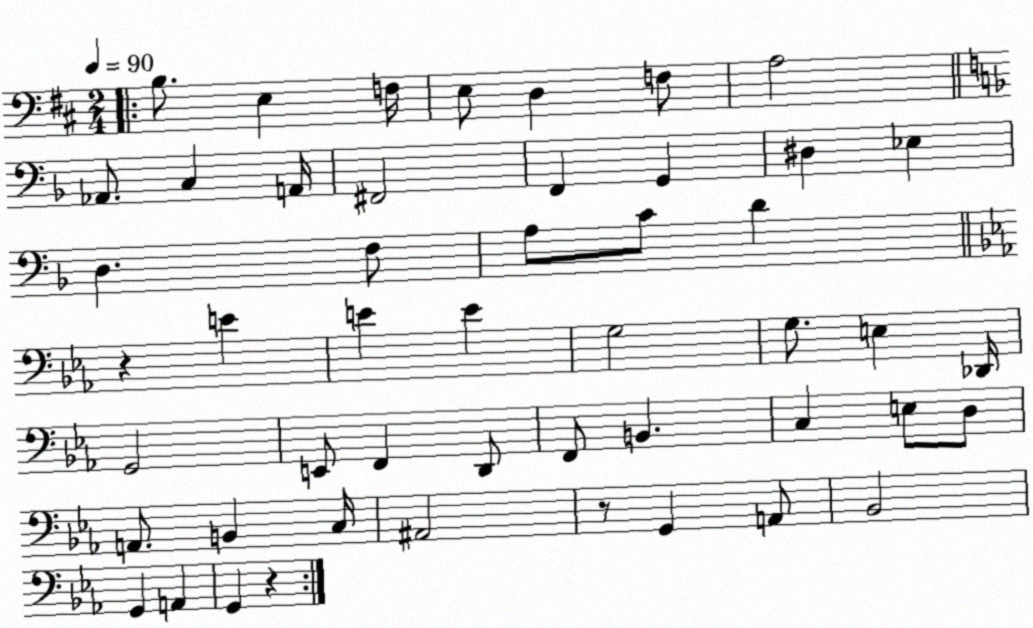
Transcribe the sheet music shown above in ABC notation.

X:1
T:
M:2/4
L:1/8
Q:1/4=90
K:D clef=bass
|: B,3/2 E,2 =F,/2 | E, D,2 =F, | A,4 ||
K:F clef=bass
_A,,3/2 C,2 =A,,/2 | ^F,,4 | F,,2 G,,2 | ^D,2 _E,2 |
D,3 F, | A, C D2 ||
K:Eb clef=bass
z2 =E2 | =E2 =E2 | G,4 | G,3/2 =E,2 _D,,/2 |
G,,4 | =E,, F,,2 D,, | F,, =B,,3 | C,2 =E, D, |
=A,,3/2 =B,,2 C,/2 | ^A,,4 | z G,,2 =A,, | B,,4 |
G,,2 =A,,2 | G,,2 z2 :|